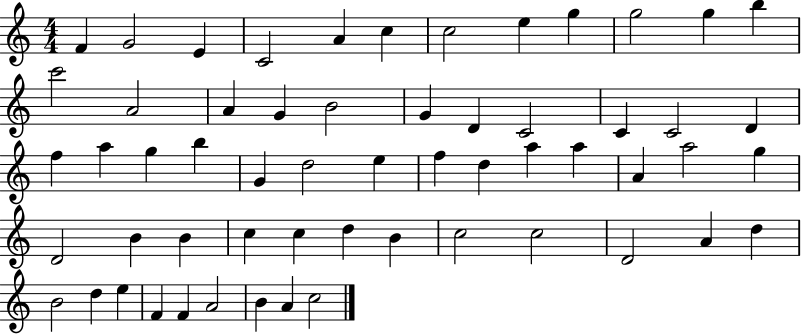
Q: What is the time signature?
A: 4/4